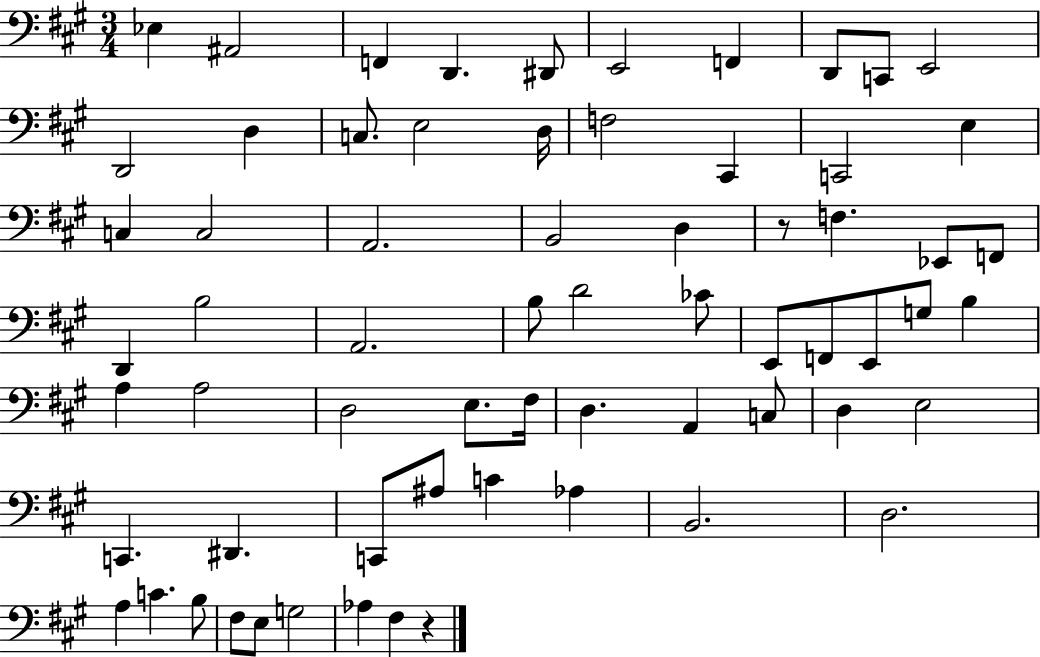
X:1
T:
M:3/4
L:1/8
K:A clef=bass
_E,2 ^A,,4 | =F,,2 D,,3 ^D,, | E,,4 =F,,2 | D,, =C,, E,,4 |
D,,4 D,2 | =C,3/2 E,4 D,/2 | =F,4 C,,2 | =C,,4 E,2 |
=C,2 =C,4 | A,,6 | B,,4 D,2 | z =F,3 _E,, =F,, |
D,,2 B,4 | A,,6 | B, D4 _C | E,, =F,, E,, =G, B,2 |
A,2 A,4 | D,4 E,3/2 F,/2 | D,3 A,,2 =C, | D,2 E,4 |
=C,,3 ^D,,3 | =C,, ^A, =C2 _A,2 | B,,6 | D,6 |
A,2 =C3 B, | F, E, =G,4 | _A,2 F,2 z2 |]